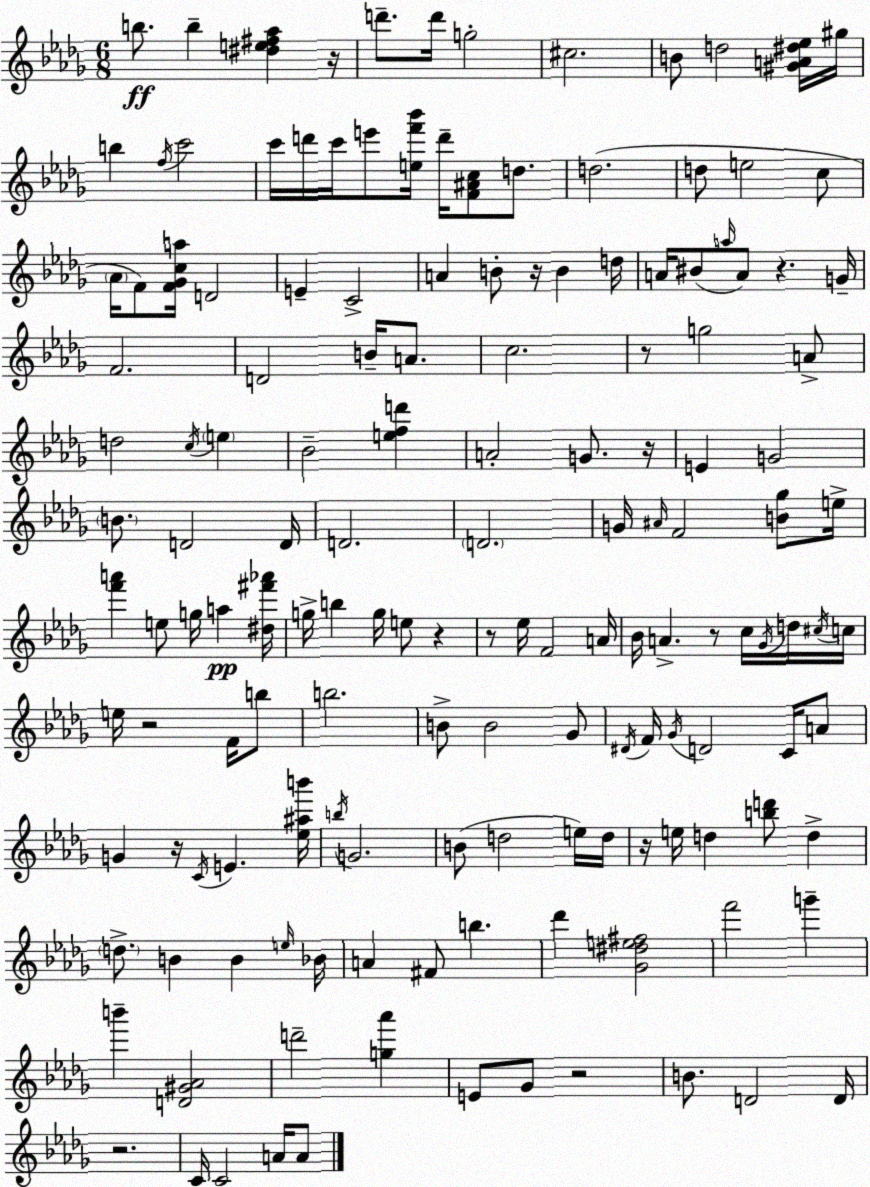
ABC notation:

X:1
T:
M:6/8
L:1/8
K:Bbm
!ff!=b3/2 !tenuto!=b2 [^d=e^fa]2 z/2 | !tenuto!=d'3/2 =d'/2 .=g4 | ^c6 | =B =d4 [^G=A^de]/2 ^g/2 |
=b2 {/f/2} c'4 | c'/2 =d'/2 c'/2 =e' [=ef'b']/2 !tenuto!=d'/2 [F^Ac] =d3/2 | (=d6 | =d =e4 c |
A/2 F) [FGc=a]/2 =D4 | !tenuto!=E2 !accent!C4 | =A2 .=B z/2 =B2 =d/2 | =A/2 (^B {=a/2} =A) z3 !tenuto!=G/2 |
F6 | =D4 !tenuto!=B/2 =A3/2 | c6 | z =g4 !accent!=A |
=d4 {/c/2} =e2 | !tenuto!B4 [=ef=d']2 | .=A4 =G3/2 z/2 | =E2 =G4 |
=B3/2 =D4 =D/2 | =D6 | =D6 | =G/2 {^A/2} F4 [=B_g] !accent!=e/2 |
[f'=a']2 =e =g/2 !pp!=a2 [^d^f'_a']/2 | !accent!=g/2 =b2 =g/2 =e z2 | z e/2 F4 =A/2 | B/2 !accent!=A3 z c/2 {/G/2} =d/2 {/^c/2} =c/2 |
=e/2 z4 F/2 =b | =b6 | !accent!=B =B4 G | {/^D/2} F/2 {/G/2} =D4 C/2 =A |
=G2 z/2 {/C/2} =E3 [_e^a=b']/2 | {/=b/2} =G6 | (=B =d4 =e/2) =d/2 | z/2 =e/2 =d2 [=b=d'] !accent!=d2 |
!accent!=d3/2 =B2 =B2 {=e/2} _B/2 | =A2 ^F =b3 | d'2 [G^d=e^f]4 | f'4 !tenuto!=g'2 |
!tenuto!=b'2 [=D^GA]4 | !tenuto!=d'4 [=ga']2 | =E G z4 | =B3/2 =D4 =D/2 |
z6 | C/2 C4 =A/2 =A |]